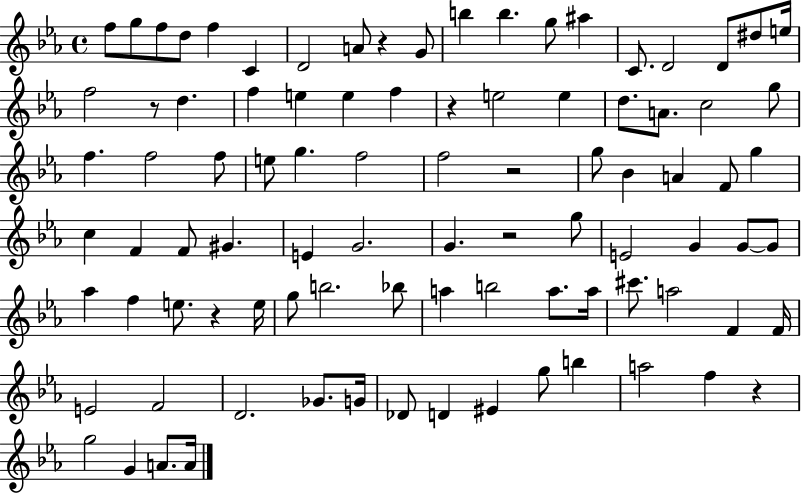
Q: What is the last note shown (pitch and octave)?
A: A4